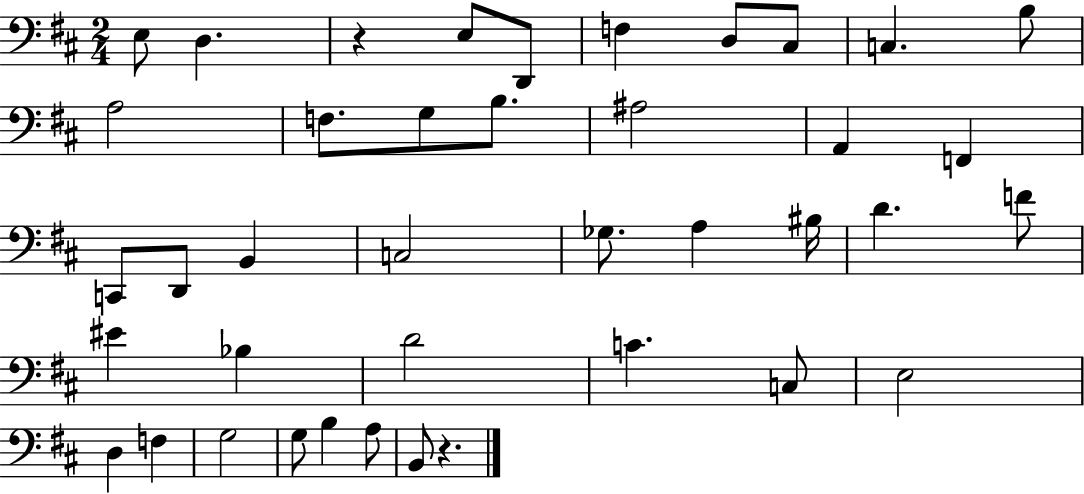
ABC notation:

X:1
T:
M:2/4
L:1/8
K:D clef=bass
E, D,3 | z2 E, D,, | =F,2 D, C, | =C,3 B, |
A,4 | =F,3/2 G, B,3/2 | ^A,4 | A,,2 =F,,2 |
=C,, D,, B,,2 | =C,4 | _G,3/2 A,2 ^B,/2 | D3 =F |
^E2 _B,2 | D4 | =C3 =C, | E,4 |
D,2 =F,2 | G,4 | G, B,2 A, | B,, z3 |]